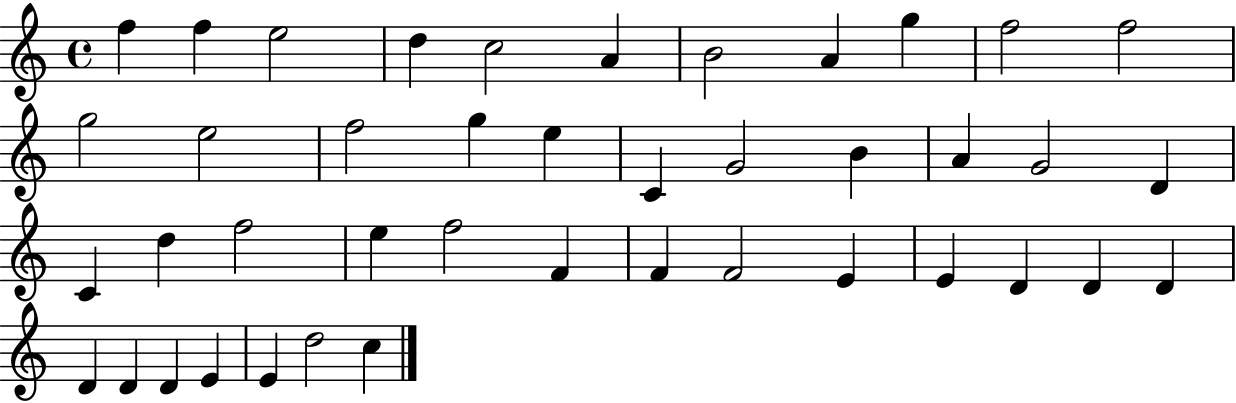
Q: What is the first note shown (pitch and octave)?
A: F5